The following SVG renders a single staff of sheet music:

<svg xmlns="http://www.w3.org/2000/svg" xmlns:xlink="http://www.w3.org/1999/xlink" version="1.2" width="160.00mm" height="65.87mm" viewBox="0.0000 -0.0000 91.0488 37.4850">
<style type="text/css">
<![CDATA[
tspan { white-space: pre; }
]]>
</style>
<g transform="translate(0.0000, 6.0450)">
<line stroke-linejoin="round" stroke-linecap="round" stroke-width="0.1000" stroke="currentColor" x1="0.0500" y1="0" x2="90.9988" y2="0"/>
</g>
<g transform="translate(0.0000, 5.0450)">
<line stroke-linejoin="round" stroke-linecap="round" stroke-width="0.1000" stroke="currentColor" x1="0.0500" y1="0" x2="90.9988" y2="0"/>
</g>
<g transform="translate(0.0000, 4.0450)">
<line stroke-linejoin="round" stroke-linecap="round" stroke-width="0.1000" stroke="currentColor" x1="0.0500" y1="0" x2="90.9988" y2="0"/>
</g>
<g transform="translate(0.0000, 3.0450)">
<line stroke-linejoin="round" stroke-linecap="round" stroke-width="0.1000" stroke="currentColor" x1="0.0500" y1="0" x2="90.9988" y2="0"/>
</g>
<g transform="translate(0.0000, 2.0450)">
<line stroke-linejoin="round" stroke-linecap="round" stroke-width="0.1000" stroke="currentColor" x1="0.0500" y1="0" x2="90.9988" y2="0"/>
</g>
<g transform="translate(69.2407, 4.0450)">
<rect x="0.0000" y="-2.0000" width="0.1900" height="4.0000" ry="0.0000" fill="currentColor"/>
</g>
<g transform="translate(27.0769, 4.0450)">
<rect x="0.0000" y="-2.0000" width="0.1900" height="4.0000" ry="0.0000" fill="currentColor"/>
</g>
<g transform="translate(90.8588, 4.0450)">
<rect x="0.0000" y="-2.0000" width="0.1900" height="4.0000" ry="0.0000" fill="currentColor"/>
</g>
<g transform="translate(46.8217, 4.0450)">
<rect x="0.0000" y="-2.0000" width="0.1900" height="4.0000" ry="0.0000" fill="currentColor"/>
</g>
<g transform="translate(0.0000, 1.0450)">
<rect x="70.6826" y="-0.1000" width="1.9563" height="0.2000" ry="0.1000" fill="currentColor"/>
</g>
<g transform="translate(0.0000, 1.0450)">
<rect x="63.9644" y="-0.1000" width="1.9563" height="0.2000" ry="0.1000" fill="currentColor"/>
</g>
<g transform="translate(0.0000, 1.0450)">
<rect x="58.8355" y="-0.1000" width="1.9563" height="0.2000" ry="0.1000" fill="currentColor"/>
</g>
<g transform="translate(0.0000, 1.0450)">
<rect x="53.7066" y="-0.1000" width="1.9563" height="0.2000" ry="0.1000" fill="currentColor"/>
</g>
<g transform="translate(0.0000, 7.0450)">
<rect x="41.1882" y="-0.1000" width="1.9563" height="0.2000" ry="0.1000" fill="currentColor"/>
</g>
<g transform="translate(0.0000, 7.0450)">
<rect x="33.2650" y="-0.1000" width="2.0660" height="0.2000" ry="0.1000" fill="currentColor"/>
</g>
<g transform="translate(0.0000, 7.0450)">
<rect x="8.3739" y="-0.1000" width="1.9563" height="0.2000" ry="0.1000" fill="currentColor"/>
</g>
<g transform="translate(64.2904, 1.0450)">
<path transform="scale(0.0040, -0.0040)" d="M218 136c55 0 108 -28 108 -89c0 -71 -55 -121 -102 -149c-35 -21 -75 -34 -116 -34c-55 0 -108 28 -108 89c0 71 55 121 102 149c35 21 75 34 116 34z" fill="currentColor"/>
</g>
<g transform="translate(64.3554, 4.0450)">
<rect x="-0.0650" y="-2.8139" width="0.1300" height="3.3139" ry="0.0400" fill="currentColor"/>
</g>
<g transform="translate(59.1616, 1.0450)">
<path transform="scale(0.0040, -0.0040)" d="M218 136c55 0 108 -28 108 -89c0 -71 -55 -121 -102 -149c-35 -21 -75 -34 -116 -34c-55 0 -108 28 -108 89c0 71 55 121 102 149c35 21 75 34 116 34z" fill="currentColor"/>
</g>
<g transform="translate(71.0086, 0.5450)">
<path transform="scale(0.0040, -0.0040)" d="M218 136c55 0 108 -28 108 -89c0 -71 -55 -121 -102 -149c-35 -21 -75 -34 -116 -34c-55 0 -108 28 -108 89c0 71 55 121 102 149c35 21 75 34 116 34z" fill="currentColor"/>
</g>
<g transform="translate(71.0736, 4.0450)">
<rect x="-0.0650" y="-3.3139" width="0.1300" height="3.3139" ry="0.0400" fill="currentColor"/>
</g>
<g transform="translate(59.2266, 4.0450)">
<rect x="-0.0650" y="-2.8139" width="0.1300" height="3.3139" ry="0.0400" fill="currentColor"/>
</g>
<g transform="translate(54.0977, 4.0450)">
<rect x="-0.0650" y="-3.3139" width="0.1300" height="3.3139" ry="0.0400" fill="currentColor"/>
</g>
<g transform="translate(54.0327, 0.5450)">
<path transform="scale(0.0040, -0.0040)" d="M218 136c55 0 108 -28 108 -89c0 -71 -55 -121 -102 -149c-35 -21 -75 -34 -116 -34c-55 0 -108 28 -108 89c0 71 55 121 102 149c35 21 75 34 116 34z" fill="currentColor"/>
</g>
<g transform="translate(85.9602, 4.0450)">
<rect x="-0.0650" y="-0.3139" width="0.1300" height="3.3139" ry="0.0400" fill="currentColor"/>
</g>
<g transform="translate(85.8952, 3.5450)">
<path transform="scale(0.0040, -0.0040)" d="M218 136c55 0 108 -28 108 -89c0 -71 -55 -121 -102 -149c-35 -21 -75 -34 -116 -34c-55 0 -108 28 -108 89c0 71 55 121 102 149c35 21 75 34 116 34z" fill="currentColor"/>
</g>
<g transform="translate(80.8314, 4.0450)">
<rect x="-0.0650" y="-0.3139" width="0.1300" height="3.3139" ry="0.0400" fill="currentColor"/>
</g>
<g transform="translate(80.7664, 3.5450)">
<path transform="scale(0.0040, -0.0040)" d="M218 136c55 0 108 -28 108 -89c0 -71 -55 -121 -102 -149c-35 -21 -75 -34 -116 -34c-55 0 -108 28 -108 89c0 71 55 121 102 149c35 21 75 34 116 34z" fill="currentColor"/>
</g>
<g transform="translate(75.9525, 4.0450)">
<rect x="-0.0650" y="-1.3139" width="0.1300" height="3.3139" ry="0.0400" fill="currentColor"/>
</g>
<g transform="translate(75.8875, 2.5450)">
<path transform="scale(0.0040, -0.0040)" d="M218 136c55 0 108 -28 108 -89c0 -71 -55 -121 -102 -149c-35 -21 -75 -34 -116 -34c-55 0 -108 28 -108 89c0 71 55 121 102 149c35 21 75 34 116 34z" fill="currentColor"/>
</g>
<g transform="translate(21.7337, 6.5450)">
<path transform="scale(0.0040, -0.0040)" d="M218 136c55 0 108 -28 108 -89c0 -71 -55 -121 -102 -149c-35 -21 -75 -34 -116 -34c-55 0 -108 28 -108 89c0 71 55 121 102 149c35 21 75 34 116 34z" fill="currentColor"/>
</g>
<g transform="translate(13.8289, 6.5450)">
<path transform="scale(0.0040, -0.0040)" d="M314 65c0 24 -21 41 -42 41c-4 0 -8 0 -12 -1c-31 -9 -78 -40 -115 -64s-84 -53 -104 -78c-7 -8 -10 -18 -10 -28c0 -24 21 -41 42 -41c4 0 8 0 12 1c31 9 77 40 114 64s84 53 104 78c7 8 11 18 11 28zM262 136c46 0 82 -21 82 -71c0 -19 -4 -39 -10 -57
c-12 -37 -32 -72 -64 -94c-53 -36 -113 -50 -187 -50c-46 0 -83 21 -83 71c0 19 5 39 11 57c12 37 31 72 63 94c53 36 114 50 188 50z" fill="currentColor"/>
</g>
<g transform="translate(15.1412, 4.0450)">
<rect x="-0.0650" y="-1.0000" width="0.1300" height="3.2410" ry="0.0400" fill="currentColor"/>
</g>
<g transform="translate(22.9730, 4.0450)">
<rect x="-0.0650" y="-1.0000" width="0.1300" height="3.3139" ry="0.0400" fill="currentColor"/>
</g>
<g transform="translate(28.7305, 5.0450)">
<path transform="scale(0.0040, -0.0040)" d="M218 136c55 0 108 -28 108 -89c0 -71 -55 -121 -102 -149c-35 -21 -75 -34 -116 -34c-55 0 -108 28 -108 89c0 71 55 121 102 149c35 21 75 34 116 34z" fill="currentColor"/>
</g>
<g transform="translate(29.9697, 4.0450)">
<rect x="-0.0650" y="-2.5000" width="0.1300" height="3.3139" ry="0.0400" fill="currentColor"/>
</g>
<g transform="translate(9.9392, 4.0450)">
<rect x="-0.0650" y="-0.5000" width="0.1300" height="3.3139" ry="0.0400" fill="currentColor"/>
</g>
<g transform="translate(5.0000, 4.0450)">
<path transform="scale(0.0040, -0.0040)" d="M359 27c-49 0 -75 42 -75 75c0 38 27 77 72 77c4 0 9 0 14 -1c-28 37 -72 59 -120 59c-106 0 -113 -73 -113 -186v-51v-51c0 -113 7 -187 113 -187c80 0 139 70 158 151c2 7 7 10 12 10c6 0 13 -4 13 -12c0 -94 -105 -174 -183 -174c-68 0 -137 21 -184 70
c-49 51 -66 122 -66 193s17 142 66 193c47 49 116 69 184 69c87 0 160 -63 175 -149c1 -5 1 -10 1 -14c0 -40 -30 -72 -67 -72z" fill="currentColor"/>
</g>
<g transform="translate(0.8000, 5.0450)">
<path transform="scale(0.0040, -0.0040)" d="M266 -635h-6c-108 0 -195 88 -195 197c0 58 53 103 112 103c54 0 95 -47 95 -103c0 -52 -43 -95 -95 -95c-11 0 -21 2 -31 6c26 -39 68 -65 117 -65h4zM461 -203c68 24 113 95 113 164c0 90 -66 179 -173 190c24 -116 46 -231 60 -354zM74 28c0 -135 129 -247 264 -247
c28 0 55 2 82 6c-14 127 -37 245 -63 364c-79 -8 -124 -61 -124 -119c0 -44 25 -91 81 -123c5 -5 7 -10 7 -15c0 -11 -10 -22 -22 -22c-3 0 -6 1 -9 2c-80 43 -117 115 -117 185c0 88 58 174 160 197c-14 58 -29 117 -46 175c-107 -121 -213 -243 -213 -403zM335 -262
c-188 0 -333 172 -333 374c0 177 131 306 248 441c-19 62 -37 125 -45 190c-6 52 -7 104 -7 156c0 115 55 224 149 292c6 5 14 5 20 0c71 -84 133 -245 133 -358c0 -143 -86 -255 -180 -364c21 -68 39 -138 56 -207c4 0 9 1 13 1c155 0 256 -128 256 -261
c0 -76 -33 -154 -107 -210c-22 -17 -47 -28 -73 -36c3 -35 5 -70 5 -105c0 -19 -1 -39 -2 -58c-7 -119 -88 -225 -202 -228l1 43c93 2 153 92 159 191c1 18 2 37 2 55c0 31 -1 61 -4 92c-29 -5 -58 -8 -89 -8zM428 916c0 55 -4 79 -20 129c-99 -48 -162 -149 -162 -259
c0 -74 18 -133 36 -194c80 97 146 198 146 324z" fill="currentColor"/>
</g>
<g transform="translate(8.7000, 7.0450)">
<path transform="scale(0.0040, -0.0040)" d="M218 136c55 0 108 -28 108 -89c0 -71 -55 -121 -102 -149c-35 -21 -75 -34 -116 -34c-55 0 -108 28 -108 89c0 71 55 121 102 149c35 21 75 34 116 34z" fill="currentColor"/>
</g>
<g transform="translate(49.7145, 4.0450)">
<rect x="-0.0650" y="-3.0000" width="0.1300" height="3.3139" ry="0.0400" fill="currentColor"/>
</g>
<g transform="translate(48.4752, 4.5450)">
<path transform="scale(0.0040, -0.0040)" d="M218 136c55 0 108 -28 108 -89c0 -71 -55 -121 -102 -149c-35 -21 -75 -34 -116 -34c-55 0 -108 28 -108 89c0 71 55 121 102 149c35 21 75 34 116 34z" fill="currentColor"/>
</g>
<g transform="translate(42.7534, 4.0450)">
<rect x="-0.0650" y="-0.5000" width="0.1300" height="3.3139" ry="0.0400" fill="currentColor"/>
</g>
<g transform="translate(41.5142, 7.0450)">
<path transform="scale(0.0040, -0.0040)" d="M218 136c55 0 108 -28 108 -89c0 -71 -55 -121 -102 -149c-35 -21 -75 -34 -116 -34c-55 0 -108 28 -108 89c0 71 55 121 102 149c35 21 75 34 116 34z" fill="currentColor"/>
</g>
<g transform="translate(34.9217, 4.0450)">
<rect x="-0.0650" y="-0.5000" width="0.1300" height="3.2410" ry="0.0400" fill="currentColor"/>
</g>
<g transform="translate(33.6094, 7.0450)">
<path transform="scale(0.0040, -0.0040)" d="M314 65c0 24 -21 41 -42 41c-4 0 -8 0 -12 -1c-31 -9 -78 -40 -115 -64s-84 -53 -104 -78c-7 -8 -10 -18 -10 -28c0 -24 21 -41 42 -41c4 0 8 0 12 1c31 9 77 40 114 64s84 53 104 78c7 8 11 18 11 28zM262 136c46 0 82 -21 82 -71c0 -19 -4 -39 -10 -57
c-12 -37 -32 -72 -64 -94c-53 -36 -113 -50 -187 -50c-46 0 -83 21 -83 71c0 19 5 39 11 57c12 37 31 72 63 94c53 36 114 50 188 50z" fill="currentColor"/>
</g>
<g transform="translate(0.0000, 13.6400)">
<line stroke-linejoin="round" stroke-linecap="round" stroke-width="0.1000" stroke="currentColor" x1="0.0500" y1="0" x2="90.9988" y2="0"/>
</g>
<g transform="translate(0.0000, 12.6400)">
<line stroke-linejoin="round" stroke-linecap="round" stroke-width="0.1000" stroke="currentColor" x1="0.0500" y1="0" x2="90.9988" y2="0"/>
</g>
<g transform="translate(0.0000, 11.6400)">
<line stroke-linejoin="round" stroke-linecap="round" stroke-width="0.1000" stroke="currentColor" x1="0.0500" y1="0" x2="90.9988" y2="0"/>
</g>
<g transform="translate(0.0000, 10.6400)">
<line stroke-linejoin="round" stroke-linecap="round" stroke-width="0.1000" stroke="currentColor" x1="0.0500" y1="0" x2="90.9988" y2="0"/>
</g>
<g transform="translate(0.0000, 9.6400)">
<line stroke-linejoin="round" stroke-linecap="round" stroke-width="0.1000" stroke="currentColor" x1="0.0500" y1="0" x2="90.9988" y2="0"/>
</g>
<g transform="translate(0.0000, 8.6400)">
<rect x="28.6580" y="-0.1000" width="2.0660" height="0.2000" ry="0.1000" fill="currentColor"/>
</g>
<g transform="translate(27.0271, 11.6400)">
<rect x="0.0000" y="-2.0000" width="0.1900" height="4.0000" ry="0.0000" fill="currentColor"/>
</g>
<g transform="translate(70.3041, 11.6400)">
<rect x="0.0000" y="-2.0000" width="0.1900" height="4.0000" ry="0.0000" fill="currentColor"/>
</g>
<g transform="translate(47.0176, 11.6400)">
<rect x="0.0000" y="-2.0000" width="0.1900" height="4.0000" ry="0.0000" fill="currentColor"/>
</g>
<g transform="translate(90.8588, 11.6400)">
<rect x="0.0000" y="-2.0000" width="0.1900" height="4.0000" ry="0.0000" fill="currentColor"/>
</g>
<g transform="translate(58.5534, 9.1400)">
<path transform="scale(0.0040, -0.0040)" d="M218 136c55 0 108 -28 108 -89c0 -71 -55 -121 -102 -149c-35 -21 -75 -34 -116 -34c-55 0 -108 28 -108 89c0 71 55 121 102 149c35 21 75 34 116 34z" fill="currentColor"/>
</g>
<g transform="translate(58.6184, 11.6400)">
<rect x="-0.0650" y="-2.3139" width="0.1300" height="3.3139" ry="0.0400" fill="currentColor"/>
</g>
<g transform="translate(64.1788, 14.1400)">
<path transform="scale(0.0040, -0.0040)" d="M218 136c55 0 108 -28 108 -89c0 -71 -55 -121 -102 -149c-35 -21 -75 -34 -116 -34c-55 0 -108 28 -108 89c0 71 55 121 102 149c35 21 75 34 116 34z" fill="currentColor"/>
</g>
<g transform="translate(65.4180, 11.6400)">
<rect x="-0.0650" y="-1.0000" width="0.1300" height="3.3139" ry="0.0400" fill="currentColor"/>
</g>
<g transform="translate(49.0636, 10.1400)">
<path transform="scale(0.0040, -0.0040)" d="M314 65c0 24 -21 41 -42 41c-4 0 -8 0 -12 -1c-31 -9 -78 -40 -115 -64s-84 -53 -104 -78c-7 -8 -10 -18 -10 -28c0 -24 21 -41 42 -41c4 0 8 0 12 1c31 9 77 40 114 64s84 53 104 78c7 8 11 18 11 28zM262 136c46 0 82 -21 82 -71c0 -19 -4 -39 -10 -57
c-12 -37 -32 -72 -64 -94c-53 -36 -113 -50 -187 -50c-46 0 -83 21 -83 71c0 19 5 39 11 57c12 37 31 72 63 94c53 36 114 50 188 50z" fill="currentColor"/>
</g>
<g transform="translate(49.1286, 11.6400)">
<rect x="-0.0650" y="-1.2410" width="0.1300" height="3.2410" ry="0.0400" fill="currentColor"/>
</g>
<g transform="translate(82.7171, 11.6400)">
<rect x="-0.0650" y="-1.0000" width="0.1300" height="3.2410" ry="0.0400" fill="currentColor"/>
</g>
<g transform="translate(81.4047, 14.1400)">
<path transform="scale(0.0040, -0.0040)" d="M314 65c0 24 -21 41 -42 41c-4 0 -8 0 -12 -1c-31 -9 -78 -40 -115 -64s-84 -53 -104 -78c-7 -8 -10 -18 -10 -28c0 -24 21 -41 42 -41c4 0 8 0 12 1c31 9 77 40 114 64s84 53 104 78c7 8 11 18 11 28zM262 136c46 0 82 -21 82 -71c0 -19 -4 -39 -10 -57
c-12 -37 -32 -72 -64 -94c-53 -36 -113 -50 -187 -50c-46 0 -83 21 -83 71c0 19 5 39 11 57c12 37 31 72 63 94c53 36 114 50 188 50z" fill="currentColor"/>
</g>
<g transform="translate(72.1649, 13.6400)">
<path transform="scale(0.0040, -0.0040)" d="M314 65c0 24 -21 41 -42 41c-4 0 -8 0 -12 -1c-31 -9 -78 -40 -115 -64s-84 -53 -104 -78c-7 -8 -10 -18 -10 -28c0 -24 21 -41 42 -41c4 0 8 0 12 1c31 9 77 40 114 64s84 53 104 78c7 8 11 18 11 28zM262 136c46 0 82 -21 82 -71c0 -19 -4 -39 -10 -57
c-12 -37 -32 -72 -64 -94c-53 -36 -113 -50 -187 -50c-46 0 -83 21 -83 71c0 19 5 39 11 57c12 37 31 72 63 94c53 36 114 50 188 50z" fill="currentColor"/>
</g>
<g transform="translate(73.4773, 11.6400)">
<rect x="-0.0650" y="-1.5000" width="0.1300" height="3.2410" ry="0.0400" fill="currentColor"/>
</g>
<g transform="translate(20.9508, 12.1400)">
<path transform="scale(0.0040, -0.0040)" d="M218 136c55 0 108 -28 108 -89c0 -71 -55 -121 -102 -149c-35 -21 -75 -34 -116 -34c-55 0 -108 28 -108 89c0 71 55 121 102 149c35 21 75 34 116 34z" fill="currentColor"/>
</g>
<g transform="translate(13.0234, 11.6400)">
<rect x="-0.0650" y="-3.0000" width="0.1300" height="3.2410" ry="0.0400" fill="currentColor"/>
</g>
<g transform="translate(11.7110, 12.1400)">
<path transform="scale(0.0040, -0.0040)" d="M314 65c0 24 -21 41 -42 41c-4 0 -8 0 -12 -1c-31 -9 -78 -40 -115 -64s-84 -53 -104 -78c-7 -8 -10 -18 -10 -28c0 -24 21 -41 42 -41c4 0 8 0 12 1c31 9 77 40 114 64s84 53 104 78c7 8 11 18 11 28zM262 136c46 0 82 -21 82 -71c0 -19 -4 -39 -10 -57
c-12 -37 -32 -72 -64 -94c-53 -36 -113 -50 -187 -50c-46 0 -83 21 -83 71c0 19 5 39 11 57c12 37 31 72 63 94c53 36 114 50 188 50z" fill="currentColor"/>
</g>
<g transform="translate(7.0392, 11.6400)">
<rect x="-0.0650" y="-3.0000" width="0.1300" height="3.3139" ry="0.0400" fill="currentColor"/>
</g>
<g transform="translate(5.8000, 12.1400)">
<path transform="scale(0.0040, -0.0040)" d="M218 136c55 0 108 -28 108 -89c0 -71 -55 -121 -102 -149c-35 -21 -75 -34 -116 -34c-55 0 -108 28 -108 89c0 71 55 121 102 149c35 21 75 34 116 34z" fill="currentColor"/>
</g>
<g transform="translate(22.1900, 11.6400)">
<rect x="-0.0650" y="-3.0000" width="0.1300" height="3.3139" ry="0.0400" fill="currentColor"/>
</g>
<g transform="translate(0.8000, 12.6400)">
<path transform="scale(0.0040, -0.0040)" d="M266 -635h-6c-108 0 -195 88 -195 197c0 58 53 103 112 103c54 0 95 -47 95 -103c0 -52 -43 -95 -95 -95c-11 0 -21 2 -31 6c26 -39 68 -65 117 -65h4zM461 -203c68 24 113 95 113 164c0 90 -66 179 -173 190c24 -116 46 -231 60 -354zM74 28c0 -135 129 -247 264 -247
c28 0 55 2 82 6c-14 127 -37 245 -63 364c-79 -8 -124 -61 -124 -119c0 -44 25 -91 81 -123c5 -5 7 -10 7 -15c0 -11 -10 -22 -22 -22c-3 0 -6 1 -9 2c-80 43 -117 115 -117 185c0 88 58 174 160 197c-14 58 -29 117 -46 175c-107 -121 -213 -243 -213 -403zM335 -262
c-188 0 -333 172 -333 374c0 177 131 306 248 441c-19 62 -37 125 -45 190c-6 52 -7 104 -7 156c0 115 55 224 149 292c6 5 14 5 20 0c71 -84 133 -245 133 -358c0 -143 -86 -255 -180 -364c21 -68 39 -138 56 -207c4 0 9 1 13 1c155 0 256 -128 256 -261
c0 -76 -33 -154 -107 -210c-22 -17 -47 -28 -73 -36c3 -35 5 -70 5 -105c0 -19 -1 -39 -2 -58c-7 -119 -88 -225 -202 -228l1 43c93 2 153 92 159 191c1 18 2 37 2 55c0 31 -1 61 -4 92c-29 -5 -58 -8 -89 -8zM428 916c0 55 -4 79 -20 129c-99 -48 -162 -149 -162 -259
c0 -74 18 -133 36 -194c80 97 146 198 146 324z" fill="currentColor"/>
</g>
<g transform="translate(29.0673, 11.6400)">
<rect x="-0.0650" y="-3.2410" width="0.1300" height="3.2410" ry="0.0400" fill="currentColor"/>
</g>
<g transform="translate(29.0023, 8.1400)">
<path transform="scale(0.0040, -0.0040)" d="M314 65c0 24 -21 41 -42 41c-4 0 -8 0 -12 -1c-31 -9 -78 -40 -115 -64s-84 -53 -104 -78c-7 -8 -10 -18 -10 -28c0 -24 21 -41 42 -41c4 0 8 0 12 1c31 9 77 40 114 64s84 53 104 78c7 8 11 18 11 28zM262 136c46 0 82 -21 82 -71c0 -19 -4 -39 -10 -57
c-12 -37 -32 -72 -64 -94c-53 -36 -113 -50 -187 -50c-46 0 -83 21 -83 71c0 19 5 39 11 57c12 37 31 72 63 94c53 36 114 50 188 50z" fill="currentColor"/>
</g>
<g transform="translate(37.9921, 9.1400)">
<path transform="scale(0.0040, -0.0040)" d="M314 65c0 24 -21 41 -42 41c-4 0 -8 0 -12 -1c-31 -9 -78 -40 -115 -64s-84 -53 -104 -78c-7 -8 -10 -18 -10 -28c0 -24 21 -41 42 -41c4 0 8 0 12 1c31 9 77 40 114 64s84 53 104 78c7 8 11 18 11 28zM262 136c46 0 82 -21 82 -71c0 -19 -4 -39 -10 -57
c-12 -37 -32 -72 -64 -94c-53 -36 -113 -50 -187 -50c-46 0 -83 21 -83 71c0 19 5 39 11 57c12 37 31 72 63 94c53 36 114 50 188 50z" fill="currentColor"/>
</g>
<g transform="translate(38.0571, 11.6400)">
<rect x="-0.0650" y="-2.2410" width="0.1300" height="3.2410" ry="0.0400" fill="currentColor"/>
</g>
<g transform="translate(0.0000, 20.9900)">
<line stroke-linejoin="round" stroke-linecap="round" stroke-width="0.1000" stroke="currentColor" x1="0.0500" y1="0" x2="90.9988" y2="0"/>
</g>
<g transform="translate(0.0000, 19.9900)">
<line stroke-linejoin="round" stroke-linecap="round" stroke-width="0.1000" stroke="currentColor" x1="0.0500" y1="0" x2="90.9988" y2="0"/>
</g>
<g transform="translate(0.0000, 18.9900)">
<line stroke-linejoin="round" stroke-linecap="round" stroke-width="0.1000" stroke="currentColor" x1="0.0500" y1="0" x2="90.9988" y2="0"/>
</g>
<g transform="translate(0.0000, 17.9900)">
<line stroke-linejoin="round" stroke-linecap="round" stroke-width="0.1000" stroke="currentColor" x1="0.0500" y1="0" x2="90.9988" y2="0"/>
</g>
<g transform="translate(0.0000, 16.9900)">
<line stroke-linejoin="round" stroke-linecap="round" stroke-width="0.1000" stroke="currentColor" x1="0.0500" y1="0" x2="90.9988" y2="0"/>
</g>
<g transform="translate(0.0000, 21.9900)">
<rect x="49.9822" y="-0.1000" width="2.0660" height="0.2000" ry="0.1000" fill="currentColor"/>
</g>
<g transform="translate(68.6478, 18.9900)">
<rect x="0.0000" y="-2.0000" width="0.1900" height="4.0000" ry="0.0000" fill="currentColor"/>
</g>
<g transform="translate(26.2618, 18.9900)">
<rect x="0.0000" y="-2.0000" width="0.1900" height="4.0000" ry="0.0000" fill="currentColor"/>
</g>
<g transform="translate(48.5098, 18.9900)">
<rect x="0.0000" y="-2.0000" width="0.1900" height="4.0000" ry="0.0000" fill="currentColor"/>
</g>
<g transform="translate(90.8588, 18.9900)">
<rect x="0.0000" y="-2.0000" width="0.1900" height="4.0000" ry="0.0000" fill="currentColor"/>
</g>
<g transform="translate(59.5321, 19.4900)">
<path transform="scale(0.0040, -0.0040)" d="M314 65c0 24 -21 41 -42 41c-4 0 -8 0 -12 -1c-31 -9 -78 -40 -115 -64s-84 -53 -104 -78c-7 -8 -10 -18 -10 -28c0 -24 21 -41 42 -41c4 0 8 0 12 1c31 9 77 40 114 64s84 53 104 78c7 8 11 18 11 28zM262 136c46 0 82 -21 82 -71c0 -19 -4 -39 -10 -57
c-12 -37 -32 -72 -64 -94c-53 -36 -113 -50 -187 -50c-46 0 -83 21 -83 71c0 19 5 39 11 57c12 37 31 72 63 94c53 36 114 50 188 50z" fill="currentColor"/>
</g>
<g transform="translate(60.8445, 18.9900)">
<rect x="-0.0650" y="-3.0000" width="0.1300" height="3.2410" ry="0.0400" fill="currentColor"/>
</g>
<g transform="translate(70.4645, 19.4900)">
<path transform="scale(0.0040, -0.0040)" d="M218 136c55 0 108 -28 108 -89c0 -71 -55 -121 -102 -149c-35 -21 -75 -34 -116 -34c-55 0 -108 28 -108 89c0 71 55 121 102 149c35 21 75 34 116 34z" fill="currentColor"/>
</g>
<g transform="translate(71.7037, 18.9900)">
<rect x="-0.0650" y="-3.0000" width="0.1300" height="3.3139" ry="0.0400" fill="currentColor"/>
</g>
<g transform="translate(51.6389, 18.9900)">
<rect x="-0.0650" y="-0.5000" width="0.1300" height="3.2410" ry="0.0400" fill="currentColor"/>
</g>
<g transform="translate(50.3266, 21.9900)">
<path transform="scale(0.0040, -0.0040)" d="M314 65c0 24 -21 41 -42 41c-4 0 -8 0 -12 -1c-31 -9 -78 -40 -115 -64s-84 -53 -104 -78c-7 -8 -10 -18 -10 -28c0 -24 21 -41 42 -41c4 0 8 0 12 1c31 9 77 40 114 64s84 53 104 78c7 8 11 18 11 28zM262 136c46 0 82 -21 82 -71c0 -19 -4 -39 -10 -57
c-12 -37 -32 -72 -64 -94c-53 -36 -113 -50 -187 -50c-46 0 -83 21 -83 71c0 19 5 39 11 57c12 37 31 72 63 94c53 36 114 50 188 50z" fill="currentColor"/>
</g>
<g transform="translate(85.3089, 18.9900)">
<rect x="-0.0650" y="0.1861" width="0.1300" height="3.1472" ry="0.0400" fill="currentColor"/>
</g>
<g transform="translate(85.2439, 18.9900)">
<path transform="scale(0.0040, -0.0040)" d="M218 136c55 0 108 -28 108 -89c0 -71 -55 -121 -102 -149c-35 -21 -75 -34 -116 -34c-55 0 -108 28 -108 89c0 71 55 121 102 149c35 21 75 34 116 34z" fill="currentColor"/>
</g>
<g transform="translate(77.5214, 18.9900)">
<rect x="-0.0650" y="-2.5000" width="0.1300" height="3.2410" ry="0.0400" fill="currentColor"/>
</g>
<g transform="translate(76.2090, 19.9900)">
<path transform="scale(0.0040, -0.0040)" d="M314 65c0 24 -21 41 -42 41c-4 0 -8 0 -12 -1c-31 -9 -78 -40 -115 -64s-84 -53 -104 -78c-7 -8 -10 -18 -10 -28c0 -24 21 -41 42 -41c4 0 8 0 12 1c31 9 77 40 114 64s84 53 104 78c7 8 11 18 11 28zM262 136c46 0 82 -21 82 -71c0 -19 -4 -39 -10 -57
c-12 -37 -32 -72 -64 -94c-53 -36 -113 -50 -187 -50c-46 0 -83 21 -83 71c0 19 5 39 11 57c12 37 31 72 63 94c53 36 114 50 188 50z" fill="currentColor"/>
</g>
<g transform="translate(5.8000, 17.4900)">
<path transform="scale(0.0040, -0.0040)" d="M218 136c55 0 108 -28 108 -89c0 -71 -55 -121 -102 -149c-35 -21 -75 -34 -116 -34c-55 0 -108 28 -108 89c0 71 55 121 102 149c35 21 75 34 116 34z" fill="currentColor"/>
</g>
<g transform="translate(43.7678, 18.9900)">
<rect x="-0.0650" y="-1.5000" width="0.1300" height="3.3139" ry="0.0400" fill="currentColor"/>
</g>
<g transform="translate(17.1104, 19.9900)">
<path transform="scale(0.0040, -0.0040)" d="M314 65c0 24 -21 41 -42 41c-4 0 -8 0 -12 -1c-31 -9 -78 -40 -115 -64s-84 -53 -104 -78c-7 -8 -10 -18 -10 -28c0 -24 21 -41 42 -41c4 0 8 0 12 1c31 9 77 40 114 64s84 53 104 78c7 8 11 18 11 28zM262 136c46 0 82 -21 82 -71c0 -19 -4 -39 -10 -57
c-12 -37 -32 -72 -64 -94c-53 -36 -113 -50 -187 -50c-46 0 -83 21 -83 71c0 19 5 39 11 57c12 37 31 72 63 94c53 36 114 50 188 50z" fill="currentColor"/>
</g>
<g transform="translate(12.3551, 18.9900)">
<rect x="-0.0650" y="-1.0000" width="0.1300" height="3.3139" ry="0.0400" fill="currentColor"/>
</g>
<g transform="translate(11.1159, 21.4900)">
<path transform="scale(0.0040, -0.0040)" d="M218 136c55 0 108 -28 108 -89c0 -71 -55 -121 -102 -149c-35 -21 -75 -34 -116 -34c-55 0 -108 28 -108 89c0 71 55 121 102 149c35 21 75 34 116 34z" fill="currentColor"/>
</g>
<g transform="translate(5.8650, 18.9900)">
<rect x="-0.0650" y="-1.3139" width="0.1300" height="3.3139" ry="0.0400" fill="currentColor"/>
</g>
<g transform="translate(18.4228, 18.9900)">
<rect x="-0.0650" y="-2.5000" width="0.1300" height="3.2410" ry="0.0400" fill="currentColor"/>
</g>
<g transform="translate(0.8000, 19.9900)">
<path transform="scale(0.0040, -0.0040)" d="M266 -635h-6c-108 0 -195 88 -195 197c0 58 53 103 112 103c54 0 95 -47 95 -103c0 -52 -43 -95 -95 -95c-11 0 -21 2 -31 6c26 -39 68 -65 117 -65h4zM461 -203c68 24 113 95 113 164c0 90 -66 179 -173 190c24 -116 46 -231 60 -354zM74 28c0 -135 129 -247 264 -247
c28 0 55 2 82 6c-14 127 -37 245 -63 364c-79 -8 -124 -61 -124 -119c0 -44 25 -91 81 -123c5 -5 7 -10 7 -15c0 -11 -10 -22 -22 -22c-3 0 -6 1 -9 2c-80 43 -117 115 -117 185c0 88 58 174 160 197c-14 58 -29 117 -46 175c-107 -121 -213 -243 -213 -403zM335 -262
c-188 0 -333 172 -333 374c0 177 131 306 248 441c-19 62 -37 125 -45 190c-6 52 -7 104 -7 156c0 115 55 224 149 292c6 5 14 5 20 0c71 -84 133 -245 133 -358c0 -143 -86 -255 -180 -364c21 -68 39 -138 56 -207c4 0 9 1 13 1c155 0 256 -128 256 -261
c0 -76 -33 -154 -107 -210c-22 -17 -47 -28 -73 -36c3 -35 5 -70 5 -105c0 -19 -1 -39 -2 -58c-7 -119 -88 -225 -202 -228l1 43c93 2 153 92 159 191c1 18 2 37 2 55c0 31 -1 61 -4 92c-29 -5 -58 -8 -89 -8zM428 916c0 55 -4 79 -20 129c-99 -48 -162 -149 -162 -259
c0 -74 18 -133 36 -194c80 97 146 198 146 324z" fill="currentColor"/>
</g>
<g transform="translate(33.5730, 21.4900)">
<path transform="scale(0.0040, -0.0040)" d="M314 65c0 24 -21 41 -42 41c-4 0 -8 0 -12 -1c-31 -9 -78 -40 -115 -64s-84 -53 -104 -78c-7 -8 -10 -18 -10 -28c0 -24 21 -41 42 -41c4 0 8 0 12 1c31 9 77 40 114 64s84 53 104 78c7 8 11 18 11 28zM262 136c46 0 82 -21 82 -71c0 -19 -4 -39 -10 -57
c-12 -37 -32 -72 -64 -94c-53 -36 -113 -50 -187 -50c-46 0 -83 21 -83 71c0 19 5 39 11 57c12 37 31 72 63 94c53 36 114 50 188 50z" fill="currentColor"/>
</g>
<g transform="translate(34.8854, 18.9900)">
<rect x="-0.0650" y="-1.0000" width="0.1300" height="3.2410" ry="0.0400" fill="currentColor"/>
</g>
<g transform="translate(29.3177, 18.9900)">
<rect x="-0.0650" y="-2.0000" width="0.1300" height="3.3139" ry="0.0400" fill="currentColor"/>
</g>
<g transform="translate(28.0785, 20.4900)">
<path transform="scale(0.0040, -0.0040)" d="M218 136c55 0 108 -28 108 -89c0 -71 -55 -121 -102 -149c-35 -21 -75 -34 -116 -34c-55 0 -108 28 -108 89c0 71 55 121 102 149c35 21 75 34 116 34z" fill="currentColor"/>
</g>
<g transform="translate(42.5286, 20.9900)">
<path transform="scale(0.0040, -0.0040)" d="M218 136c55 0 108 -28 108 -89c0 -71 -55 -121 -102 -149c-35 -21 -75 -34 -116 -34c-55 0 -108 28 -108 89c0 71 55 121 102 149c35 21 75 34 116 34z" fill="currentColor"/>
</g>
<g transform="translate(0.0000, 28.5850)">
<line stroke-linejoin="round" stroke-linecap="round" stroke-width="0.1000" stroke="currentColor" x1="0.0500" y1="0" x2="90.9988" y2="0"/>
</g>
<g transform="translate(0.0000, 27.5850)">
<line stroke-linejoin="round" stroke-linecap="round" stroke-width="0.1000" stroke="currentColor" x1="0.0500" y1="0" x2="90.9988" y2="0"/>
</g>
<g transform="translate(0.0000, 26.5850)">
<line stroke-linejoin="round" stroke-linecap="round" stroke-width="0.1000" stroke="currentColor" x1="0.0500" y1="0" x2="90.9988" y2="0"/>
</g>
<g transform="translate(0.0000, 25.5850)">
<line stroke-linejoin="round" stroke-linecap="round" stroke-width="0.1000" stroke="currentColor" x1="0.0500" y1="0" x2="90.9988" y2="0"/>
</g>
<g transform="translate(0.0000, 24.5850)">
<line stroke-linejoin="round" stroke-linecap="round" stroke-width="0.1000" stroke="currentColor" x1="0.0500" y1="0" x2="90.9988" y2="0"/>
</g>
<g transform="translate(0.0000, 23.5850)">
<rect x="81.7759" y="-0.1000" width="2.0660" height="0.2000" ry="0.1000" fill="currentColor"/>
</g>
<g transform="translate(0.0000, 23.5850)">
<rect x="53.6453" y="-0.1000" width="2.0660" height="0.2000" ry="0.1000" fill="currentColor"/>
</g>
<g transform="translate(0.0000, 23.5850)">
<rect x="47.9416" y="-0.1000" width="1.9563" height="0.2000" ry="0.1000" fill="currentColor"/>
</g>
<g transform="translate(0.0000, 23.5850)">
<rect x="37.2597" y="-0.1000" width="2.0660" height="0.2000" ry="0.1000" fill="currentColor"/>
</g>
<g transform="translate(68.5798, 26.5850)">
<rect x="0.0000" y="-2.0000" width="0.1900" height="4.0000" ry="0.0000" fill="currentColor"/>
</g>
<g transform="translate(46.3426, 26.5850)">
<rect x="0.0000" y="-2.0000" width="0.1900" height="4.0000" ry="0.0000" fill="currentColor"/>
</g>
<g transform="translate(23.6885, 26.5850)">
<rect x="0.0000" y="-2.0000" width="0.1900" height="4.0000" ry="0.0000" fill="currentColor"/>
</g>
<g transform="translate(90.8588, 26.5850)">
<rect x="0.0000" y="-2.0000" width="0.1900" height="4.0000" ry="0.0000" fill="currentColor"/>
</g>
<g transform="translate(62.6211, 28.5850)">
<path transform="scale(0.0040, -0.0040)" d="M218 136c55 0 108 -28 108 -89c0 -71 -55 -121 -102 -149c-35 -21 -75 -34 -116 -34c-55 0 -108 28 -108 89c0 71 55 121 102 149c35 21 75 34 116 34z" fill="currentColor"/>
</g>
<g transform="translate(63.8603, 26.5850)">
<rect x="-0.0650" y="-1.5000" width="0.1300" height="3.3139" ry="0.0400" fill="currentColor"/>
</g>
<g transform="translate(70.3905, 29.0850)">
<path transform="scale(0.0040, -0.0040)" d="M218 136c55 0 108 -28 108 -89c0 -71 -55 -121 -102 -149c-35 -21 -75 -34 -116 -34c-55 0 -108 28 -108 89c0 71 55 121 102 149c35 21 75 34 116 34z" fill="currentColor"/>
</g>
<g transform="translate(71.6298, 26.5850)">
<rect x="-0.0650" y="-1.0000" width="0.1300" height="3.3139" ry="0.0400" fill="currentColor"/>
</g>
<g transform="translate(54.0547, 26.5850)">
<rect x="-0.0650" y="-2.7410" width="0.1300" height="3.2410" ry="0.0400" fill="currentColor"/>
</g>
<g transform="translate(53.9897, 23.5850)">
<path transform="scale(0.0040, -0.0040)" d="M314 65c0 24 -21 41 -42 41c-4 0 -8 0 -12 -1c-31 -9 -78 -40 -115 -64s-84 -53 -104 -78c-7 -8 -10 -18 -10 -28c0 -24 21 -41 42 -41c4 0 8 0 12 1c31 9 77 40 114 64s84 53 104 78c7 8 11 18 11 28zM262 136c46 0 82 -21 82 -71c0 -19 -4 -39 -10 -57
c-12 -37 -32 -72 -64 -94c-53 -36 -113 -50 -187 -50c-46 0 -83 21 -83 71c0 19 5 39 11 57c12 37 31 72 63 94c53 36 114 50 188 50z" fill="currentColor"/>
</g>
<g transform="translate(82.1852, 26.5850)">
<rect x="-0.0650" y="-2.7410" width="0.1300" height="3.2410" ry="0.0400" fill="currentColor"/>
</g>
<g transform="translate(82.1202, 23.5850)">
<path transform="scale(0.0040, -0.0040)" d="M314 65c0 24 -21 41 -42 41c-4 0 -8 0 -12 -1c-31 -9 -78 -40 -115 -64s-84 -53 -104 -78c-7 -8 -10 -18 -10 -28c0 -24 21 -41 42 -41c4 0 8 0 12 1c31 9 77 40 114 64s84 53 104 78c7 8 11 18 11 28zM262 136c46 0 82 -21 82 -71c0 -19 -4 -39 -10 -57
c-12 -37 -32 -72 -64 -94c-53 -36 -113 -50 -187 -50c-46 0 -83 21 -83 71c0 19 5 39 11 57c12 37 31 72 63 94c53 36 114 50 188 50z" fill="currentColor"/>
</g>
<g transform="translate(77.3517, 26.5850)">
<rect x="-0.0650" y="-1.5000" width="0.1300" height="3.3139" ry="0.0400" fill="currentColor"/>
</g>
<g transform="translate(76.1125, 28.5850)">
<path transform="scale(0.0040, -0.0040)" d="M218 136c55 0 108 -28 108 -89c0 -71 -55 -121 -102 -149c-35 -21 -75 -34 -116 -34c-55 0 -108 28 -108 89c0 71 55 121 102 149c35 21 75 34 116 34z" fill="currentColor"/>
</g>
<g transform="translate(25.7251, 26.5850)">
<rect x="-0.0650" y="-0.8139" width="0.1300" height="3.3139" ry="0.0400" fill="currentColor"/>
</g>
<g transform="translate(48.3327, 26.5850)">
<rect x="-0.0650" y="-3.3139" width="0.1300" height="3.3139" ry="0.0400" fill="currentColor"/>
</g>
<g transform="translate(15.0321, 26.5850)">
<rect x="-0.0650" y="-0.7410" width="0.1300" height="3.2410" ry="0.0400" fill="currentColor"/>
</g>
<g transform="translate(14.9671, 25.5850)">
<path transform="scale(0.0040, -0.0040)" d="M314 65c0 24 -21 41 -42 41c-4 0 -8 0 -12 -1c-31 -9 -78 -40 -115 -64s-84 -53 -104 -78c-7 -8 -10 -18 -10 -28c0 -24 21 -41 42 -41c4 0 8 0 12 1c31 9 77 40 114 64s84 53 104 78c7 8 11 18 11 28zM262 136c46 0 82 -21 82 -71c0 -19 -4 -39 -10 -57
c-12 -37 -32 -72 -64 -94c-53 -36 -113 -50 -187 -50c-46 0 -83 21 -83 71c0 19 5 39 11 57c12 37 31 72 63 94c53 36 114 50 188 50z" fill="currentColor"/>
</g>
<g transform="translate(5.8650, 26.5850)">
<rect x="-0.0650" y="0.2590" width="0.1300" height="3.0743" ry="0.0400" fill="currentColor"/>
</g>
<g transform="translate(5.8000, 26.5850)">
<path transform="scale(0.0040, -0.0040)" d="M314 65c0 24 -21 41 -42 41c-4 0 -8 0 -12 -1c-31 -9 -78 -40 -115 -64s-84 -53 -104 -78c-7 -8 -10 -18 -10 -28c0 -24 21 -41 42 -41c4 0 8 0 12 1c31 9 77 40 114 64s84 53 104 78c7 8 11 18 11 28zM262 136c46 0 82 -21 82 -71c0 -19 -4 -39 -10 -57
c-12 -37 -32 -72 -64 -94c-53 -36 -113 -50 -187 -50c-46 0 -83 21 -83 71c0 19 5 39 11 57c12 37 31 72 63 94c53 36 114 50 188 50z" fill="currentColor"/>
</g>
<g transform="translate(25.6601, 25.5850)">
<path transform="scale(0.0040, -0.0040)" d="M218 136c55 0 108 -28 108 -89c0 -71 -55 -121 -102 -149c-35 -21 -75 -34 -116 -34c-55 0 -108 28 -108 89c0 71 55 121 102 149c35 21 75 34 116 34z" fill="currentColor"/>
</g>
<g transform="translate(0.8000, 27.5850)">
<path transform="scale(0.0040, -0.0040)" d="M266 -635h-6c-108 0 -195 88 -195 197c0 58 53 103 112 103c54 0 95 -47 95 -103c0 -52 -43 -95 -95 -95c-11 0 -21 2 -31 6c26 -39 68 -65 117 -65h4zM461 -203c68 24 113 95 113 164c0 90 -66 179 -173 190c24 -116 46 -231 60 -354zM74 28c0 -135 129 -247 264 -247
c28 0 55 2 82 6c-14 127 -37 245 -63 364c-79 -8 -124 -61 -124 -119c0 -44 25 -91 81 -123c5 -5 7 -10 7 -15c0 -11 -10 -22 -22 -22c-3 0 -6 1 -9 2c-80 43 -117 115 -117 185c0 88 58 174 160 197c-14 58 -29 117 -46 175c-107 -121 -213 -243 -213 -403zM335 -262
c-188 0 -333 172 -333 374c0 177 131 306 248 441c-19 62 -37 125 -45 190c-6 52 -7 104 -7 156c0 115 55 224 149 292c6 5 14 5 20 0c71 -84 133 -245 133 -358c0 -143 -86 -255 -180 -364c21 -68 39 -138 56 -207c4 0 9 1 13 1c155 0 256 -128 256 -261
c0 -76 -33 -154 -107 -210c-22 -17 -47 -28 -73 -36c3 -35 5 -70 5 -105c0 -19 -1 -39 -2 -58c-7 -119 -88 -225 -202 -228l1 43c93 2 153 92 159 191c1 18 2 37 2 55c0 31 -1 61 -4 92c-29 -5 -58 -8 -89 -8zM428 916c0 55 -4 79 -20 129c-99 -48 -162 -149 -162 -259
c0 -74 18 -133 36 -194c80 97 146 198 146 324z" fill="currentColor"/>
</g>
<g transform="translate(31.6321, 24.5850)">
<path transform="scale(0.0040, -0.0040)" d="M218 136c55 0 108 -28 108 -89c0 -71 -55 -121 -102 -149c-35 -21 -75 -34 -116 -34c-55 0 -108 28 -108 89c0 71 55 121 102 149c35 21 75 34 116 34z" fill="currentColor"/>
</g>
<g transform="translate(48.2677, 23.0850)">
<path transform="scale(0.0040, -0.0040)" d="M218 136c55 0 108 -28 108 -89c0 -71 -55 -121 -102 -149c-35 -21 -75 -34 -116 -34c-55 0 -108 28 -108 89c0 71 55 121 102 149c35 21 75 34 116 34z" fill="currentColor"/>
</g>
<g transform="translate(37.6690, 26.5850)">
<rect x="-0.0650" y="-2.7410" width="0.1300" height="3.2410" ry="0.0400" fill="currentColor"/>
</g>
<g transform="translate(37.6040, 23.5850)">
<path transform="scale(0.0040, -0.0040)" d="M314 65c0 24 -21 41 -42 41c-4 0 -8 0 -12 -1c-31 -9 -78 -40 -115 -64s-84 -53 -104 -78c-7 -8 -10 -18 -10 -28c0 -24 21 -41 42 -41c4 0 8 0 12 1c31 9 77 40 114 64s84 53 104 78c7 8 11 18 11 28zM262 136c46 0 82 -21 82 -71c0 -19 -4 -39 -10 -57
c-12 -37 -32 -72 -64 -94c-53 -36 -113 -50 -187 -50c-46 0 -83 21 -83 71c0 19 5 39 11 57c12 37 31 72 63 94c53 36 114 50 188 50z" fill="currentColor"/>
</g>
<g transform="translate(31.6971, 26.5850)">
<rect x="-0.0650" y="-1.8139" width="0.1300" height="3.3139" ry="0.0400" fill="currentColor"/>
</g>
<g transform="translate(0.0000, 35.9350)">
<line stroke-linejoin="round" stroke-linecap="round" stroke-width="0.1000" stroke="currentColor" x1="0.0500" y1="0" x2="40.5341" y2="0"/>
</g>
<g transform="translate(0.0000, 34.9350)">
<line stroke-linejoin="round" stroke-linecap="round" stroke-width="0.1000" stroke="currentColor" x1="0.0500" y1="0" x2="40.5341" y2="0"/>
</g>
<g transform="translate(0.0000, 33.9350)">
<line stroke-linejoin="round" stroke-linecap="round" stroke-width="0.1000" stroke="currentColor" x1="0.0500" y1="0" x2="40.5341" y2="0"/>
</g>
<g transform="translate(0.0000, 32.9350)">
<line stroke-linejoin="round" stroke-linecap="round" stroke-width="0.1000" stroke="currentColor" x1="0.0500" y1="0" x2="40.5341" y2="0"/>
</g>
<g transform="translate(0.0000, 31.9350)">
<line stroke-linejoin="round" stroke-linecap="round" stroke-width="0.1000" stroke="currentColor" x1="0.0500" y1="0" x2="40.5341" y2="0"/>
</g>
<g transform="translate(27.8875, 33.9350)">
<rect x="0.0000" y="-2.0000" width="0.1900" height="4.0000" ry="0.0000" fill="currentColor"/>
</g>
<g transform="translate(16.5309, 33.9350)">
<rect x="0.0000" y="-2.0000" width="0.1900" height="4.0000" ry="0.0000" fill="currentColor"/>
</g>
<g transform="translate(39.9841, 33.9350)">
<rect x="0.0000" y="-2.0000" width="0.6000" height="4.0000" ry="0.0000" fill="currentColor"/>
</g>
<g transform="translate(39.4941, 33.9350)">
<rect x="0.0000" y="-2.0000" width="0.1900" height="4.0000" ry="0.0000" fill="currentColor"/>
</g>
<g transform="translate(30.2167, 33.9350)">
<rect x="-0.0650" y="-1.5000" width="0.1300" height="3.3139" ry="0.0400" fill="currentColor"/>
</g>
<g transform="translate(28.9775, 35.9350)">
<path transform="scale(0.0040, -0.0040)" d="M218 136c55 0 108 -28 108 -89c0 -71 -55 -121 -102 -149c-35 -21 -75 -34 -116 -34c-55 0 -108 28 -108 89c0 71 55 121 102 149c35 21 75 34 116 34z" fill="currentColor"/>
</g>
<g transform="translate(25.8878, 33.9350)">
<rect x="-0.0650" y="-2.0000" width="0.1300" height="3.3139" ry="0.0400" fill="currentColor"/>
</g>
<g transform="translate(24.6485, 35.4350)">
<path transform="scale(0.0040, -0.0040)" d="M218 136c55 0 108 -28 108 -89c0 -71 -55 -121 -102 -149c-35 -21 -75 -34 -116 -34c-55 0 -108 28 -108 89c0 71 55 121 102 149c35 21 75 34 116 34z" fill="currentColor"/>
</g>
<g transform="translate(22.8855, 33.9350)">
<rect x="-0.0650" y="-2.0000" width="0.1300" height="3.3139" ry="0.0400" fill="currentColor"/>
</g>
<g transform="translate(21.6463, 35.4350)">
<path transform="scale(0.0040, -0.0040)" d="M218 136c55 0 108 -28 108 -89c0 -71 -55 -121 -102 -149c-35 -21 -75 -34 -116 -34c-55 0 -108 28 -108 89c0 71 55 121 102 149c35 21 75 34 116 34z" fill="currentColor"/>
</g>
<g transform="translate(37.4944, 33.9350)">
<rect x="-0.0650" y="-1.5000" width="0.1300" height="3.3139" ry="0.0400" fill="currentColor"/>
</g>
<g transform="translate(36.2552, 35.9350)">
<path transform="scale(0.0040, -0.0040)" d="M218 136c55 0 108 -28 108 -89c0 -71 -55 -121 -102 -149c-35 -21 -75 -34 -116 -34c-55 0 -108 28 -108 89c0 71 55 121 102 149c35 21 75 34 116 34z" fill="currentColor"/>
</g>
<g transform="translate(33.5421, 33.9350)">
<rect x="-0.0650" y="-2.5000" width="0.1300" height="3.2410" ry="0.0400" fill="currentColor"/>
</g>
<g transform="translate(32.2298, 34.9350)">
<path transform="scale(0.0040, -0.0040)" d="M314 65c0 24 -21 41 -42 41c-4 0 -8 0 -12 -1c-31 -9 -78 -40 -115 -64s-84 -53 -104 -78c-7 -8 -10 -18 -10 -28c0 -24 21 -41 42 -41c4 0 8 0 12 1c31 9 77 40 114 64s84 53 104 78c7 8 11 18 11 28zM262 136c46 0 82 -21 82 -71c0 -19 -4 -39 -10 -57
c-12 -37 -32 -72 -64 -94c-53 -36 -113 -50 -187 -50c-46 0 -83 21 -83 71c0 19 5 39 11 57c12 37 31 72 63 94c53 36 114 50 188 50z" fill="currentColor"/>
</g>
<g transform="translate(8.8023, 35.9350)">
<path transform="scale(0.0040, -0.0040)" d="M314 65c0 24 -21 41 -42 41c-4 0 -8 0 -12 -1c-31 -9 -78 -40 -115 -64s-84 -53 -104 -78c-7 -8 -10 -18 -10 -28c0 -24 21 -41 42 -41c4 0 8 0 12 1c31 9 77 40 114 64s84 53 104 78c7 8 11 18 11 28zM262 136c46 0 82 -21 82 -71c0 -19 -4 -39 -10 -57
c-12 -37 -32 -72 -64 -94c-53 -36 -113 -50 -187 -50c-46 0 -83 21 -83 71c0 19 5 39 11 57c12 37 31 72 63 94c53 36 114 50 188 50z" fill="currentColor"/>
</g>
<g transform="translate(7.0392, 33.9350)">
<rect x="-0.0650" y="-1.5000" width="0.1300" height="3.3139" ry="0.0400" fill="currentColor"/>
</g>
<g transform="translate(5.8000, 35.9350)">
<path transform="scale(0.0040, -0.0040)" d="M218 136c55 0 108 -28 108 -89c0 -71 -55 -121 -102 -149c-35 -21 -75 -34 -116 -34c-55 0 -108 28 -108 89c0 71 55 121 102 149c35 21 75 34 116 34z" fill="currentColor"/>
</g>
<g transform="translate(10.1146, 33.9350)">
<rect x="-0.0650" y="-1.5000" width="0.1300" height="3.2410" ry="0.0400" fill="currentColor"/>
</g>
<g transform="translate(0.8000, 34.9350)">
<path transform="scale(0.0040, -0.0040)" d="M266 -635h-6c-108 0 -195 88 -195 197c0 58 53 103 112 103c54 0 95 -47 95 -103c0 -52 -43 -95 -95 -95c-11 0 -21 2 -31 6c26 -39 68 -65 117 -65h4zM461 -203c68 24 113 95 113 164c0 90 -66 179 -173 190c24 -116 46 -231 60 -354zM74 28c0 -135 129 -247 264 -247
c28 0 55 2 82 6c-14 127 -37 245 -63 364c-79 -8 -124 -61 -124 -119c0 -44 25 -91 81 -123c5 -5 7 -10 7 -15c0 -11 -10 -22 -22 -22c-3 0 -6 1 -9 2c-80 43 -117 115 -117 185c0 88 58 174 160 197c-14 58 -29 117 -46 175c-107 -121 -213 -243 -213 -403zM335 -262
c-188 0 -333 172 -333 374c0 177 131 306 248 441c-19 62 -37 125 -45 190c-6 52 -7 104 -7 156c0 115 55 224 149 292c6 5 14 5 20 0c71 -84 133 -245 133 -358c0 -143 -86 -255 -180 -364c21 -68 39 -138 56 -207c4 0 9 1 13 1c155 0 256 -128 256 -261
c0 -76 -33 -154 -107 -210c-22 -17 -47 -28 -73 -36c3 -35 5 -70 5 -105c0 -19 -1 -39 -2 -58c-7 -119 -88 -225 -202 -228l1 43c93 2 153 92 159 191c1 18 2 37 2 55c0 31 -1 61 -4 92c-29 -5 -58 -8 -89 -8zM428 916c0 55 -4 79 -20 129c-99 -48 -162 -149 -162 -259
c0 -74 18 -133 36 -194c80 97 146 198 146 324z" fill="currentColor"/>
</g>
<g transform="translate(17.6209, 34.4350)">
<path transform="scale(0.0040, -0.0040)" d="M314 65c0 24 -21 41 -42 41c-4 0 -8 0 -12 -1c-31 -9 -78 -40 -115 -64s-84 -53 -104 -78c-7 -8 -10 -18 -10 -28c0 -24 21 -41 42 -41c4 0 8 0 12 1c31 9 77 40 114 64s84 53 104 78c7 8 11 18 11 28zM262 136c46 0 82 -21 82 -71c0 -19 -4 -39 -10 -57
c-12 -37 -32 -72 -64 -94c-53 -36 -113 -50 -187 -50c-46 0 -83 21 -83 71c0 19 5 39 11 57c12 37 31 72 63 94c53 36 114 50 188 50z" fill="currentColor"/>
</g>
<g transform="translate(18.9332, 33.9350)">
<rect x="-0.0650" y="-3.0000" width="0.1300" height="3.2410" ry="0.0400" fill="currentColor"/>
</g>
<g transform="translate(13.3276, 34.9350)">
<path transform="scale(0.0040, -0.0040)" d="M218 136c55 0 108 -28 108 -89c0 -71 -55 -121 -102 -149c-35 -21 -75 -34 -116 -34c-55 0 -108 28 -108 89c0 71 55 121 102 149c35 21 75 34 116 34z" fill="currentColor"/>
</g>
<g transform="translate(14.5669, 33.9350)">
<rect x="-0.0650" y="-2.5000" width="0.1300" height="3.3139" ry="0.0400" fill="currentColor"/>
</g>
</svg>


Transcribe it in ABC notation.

X:1
T:
M:C
L:1/8
K:C
C2 D4 D2 | G2 C4 C2 | A2 b2 a2 a2 | b2 e2 c2 c2 |
A2 A4 A2 | b4 g4 | e4 g2 D2 | E4 D4 |
e2 D2 G4 | F2 D4 E2 | C4 A4 | A2 G4 B2 |
B4 d4 | d2 f2 a4 | b2 a4 E2 | D2 E2 a4 |
E2 E4 G2 | A4 F2 F2 | E2 G4 E2 |]